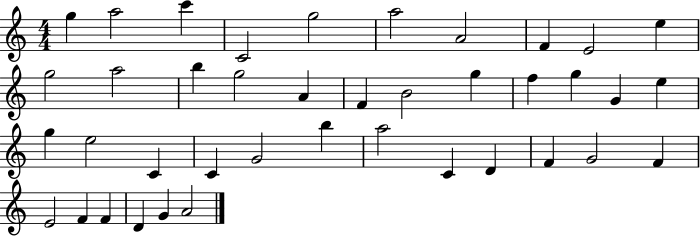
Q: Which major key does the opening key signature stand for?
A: C major